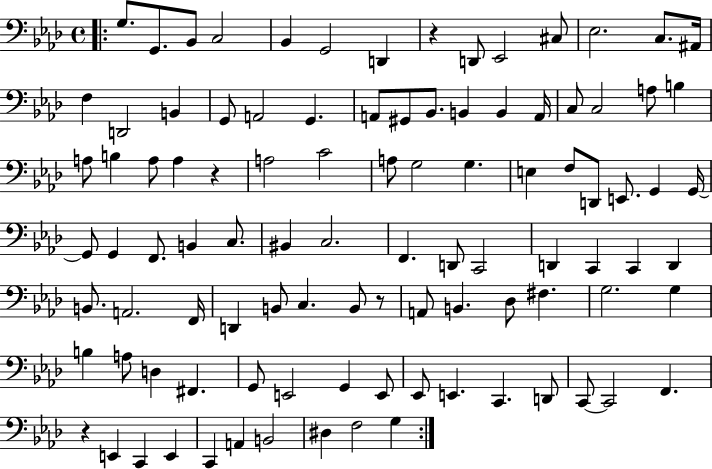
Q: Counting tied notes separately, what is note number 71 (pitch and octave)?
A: G3